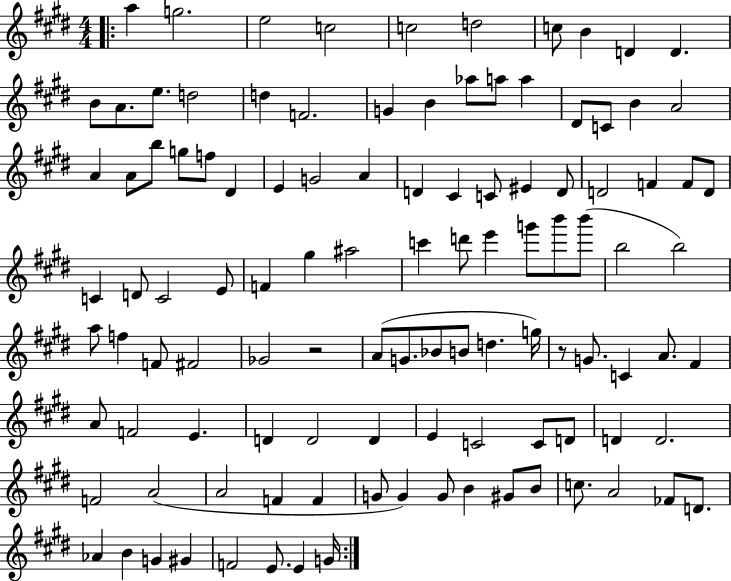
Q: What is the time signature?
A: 4/4